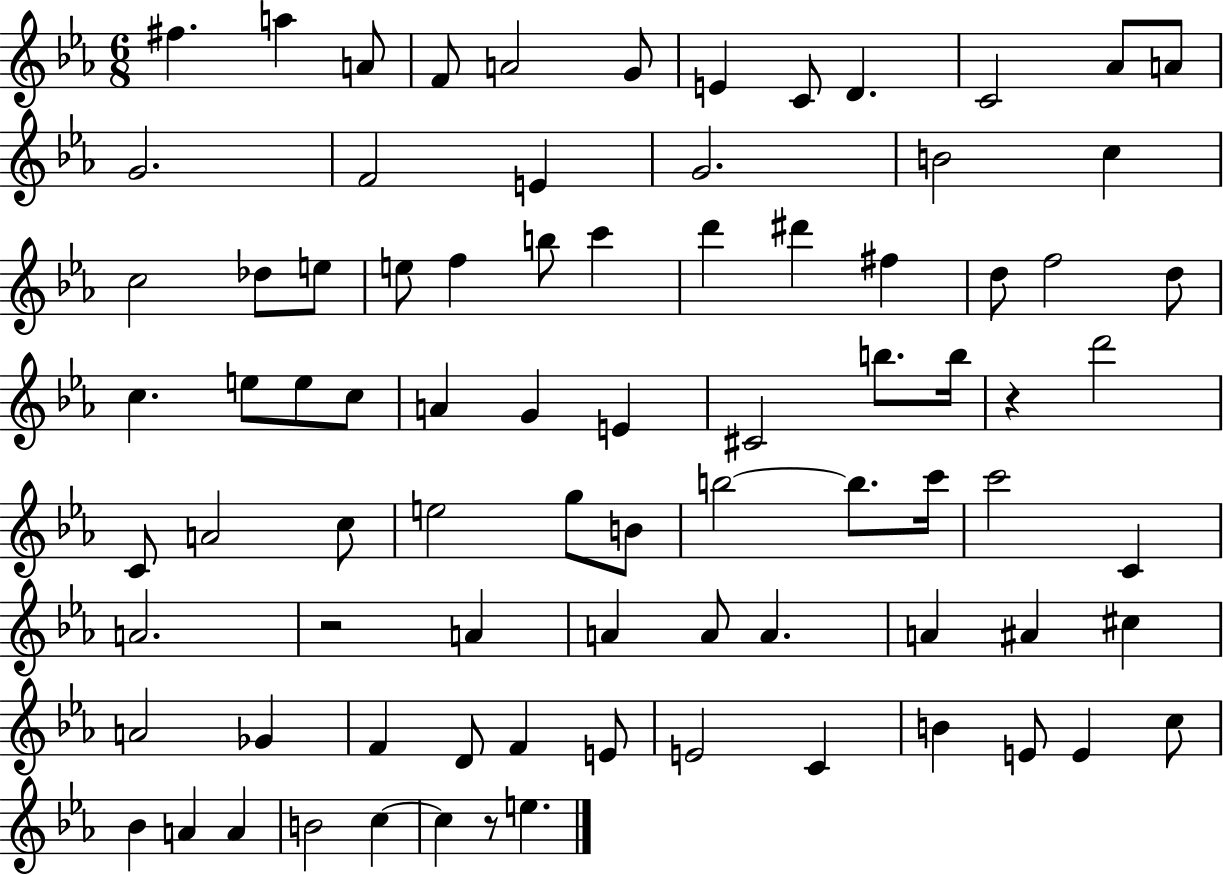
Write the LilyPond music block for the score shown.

{
  \clef treble
  \numericTimeSignature
  \time 6/8
  \key ees \major
  fis''4. a''4 a'8 | f'8 a'2 g'8 | e'4 c'8 d'4. | c'2 aes'8 a'8 | \break g'2. | f'2 e'4 | g'2. | b'2 c''4 | \break c''2 des''8 e''8 | e''8 f''4 b''8 c'''4 | d'''4 dis'''4 fis''4 | d''8 f''2 d''8 | \break c''4. e''8 e''8 c''8 | a'4 g'4 e'4 | cis'2 b''8. b''16 | r4 d'''2 | \break c'8 a'2 c''8 | e''2 g''8 b'8 | b''2~ b''8. c'''16 | c'''2 c'4 | \break a'2. | r2 a'4 | a'4 a'8 a'4. | a'4 ais'4 cis''4 | \break a'2 ges'4 | f'4 d'8 f'4 e'8 | e'2 c'4 | b'4 e'8 e'4 c''8 | \break bes'4 a'4 a'4 | b'2 c''4~ | c''4 r8 e''4. | \bar "|."
}